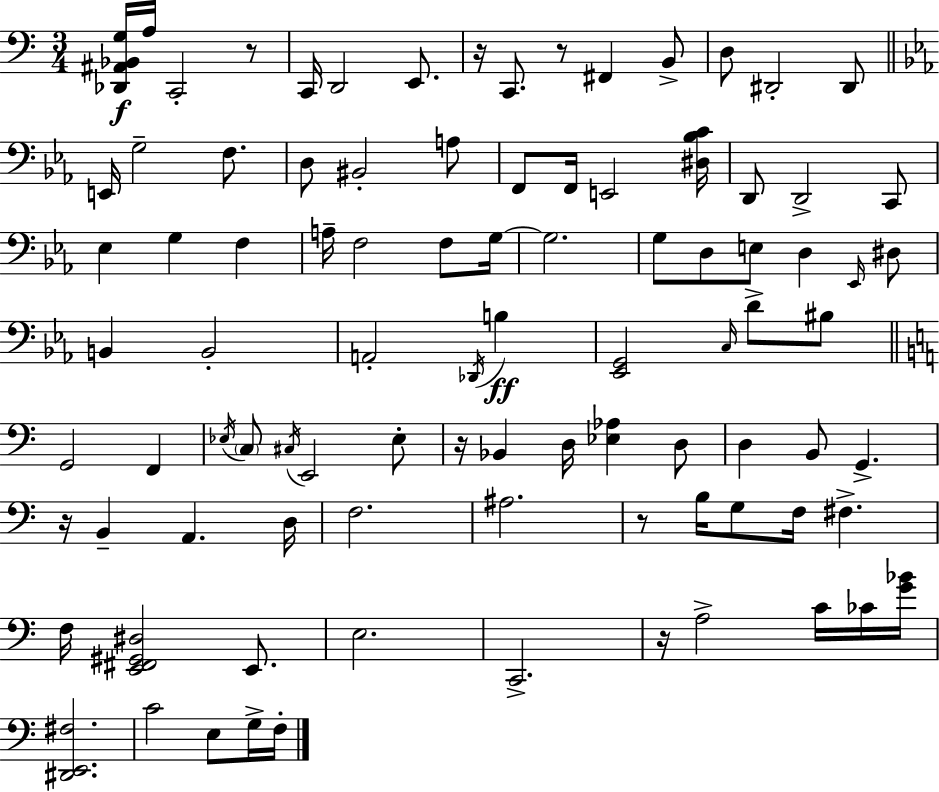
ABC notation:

X:1
T:
M:3/4
L:1/8
K:Am clef=bass
!f![_D,,^A,,_B,,G,]/2 =A,/2 .C,,4 z | C,,/2 D,,4 E,,3/2 | z/2 C,,3/2 z ^F,,2 !accent!B,, | D, .^D,,4 ^D,, ||
K:Cm clef=bass
=E,,/2 !tenuto!G,4 F,3/2 | D, .^B,,4 =A, | F,, F,,/2 =E,,4 [^D,B,C]/2 | D,, !accent!D,,4 C,, |
E,2 G,2 F,2 | !tenuto!=A,/2 F,4 F, G,/2- | G,6 | G, D, =E, D,2 {_E,,/2} ^D, |
=B,,2 .=B,,4 | .=A,,4 {/_D,,/2} !ff!=B,2 | [E,,G,,]4 {C,/2} !accent!D ^B, ||
K:C clef=bass
G,,4 F,,2 | {/_E,/2} C, {/^C,/2} =E,,4 ._E, | z/2 _B,,2 D,/2 [_E,_A,]2 D, | D,2 B,, !accent!G,,3 |
z/2 !tenuto!B,,2 A,,3 D,/2 | F,6 | ^A,6 | z B,/2 G, F,/2 !accent!^F,3 |
F,/2 [E,,^F,,^G,,^D,]4 E,,3/2 | E,6 | !accent!C,,6 | z/2 !accent!A,4 C/2 _C/2 [G_B]/2 |
[^D,,E,,^F,]6 | C4 E, !accent!G,/2 .F,/2 |]